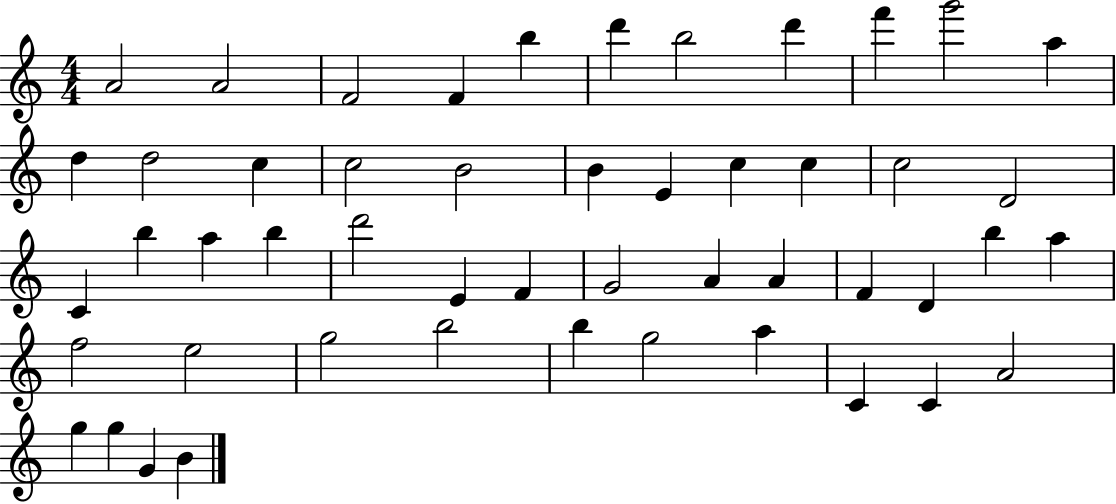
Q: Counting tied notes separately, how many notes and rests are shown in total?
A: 50